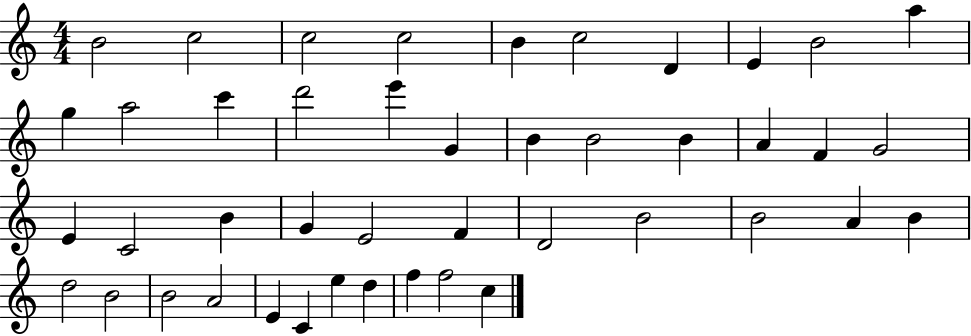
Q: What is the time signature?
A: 4/4